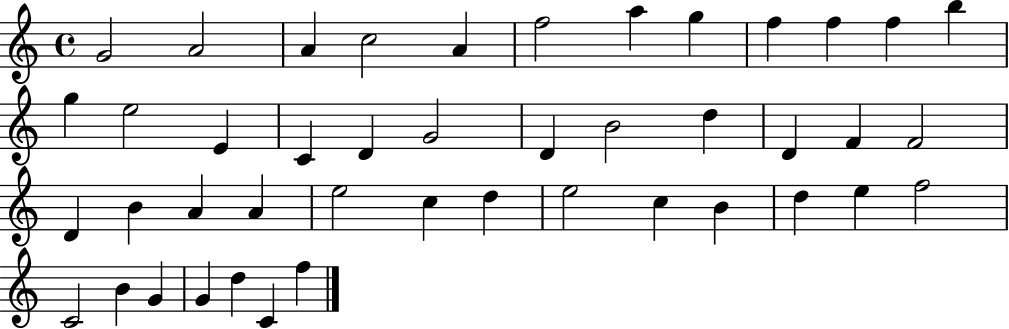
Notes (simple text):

G4/h A4/h A4/q C5/h A4/q F5/h A5/q G5/q F5/q F5/q F5/q B5/q G5/q E5/h E4/q C4/q D4/q G4/h D4/q B4/h D5/q D4/q F4/q F4/h D4/q B4/q A4/q A4/q E5/h C5/q D5/q E5/h C5/q B4/q D5/q E5/q F5/h C4/h B4/q G4/q G4/q D5/q C4/q F5/q